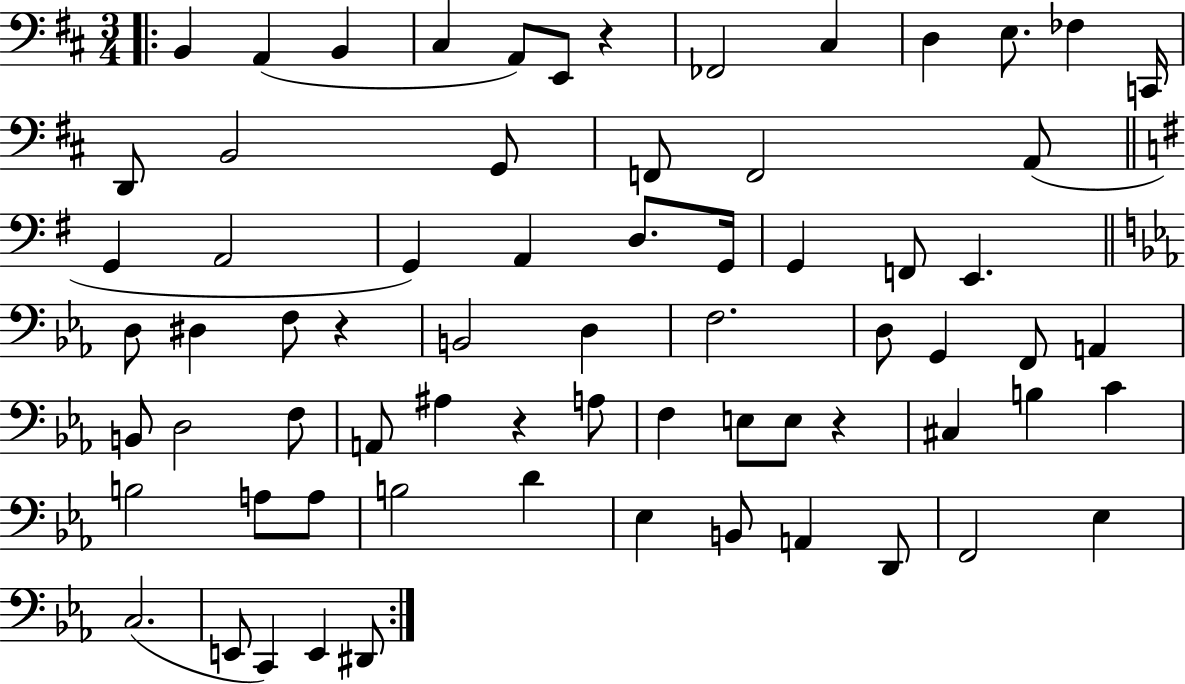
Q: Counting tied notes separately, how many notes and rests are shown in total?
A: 69